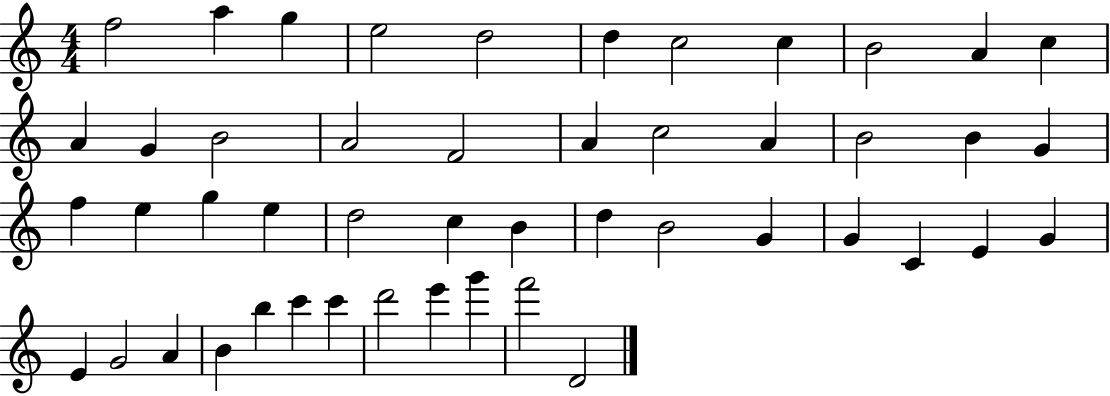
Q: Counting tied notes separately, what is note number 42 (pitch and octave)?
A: C6